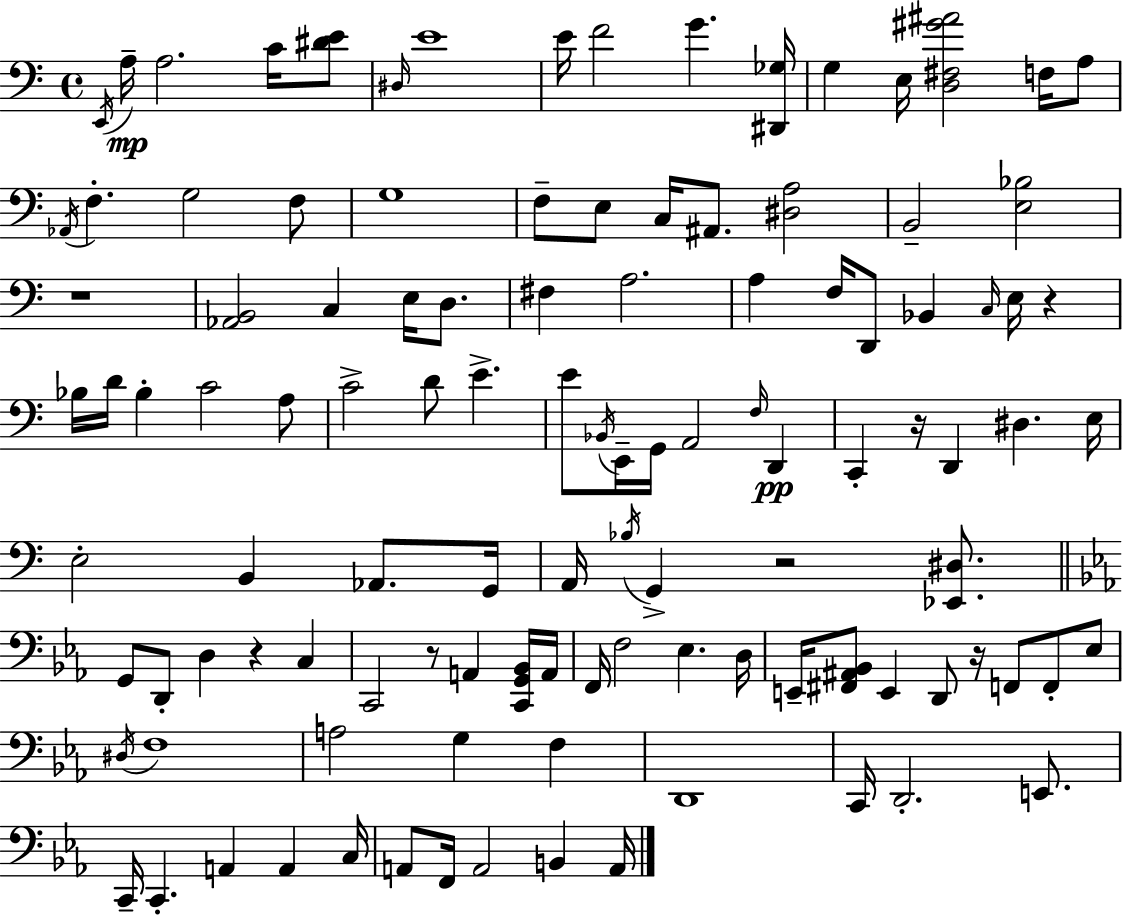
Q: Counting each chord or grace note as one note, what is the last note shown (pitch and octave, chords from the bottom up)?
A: A2